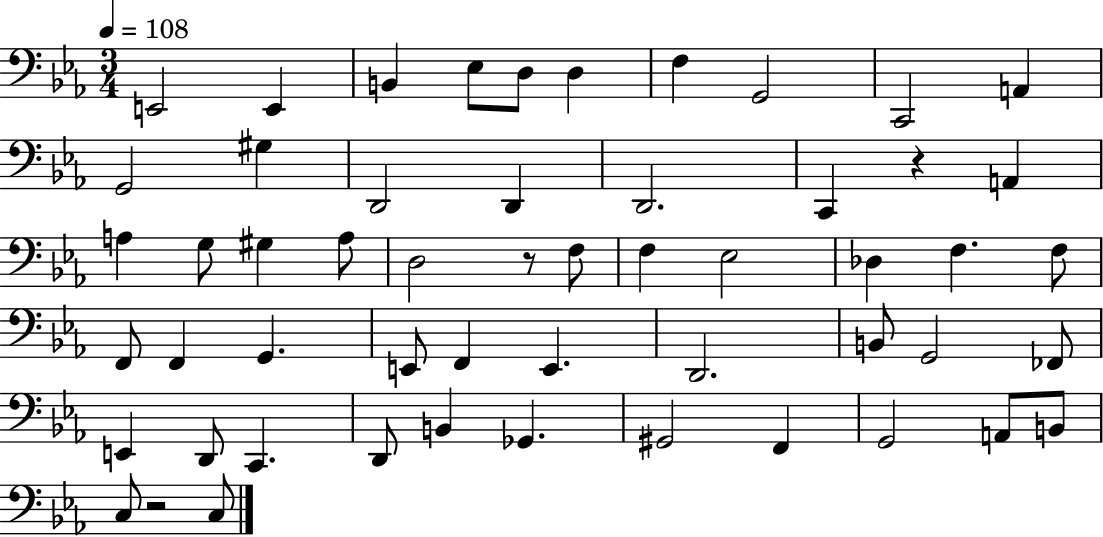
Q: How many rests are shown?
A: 3